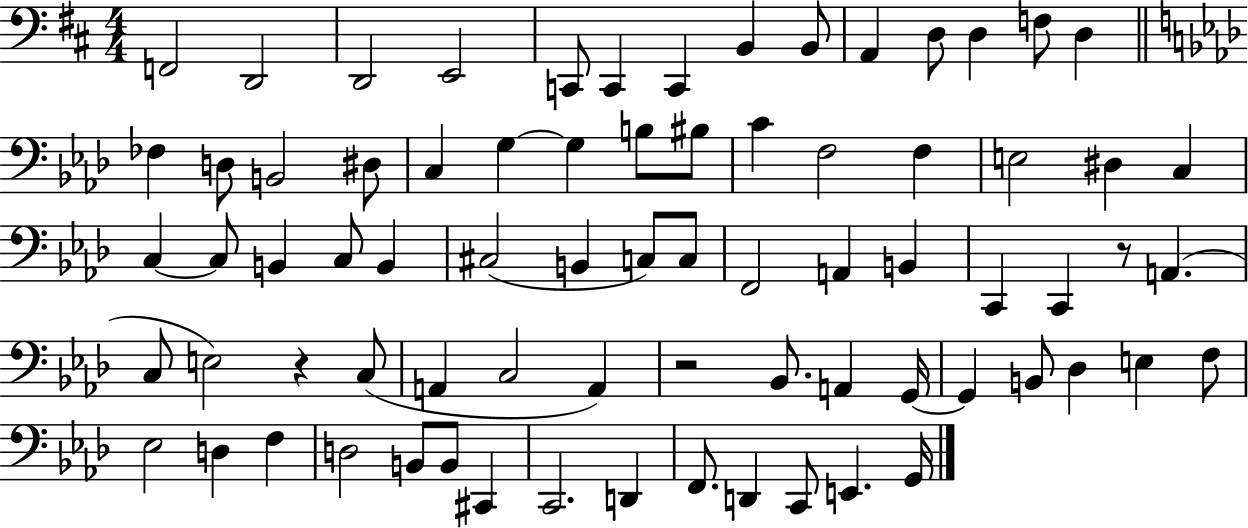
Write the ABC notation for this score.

X:1
T:
M:4/4
L:1/8
K:D clef=bass
=F,,4 D,,4 | D,,4 E,,4 | =C,, =C,,2 =C,,2 B,,2 B,, | A,,2 D, D,2 =F, D,2 ||
K:Ab clef=bass
_F,2 =D, =B,,4 ^D, | C,2 G,2- G,2 =B, ^B, | C2 F,4 F,2 | =E,4 ^D,2 C,2 |
C,2- C, =B,,2 C, =B,,2 | (^C,4 =B,,2 =C,) =C, | F,,4 =A,,2 =B,,2 | C,,2 C,,2 z (=A,,3 |
C, =E,4) z2 (C, | =A,,2 C,4 =A,,2) | z4 B,,3/2 =A,,2 G,,/2- | G,,2 =B,, D,2 =E,2 F, |
E,4 =D,2 F,2 | =D,4 =B,, =B,, ^C,,2 | C,,6 =D,,2 | F,,3/2 =D,,2 C,, =E,,3 G,,/2 |]